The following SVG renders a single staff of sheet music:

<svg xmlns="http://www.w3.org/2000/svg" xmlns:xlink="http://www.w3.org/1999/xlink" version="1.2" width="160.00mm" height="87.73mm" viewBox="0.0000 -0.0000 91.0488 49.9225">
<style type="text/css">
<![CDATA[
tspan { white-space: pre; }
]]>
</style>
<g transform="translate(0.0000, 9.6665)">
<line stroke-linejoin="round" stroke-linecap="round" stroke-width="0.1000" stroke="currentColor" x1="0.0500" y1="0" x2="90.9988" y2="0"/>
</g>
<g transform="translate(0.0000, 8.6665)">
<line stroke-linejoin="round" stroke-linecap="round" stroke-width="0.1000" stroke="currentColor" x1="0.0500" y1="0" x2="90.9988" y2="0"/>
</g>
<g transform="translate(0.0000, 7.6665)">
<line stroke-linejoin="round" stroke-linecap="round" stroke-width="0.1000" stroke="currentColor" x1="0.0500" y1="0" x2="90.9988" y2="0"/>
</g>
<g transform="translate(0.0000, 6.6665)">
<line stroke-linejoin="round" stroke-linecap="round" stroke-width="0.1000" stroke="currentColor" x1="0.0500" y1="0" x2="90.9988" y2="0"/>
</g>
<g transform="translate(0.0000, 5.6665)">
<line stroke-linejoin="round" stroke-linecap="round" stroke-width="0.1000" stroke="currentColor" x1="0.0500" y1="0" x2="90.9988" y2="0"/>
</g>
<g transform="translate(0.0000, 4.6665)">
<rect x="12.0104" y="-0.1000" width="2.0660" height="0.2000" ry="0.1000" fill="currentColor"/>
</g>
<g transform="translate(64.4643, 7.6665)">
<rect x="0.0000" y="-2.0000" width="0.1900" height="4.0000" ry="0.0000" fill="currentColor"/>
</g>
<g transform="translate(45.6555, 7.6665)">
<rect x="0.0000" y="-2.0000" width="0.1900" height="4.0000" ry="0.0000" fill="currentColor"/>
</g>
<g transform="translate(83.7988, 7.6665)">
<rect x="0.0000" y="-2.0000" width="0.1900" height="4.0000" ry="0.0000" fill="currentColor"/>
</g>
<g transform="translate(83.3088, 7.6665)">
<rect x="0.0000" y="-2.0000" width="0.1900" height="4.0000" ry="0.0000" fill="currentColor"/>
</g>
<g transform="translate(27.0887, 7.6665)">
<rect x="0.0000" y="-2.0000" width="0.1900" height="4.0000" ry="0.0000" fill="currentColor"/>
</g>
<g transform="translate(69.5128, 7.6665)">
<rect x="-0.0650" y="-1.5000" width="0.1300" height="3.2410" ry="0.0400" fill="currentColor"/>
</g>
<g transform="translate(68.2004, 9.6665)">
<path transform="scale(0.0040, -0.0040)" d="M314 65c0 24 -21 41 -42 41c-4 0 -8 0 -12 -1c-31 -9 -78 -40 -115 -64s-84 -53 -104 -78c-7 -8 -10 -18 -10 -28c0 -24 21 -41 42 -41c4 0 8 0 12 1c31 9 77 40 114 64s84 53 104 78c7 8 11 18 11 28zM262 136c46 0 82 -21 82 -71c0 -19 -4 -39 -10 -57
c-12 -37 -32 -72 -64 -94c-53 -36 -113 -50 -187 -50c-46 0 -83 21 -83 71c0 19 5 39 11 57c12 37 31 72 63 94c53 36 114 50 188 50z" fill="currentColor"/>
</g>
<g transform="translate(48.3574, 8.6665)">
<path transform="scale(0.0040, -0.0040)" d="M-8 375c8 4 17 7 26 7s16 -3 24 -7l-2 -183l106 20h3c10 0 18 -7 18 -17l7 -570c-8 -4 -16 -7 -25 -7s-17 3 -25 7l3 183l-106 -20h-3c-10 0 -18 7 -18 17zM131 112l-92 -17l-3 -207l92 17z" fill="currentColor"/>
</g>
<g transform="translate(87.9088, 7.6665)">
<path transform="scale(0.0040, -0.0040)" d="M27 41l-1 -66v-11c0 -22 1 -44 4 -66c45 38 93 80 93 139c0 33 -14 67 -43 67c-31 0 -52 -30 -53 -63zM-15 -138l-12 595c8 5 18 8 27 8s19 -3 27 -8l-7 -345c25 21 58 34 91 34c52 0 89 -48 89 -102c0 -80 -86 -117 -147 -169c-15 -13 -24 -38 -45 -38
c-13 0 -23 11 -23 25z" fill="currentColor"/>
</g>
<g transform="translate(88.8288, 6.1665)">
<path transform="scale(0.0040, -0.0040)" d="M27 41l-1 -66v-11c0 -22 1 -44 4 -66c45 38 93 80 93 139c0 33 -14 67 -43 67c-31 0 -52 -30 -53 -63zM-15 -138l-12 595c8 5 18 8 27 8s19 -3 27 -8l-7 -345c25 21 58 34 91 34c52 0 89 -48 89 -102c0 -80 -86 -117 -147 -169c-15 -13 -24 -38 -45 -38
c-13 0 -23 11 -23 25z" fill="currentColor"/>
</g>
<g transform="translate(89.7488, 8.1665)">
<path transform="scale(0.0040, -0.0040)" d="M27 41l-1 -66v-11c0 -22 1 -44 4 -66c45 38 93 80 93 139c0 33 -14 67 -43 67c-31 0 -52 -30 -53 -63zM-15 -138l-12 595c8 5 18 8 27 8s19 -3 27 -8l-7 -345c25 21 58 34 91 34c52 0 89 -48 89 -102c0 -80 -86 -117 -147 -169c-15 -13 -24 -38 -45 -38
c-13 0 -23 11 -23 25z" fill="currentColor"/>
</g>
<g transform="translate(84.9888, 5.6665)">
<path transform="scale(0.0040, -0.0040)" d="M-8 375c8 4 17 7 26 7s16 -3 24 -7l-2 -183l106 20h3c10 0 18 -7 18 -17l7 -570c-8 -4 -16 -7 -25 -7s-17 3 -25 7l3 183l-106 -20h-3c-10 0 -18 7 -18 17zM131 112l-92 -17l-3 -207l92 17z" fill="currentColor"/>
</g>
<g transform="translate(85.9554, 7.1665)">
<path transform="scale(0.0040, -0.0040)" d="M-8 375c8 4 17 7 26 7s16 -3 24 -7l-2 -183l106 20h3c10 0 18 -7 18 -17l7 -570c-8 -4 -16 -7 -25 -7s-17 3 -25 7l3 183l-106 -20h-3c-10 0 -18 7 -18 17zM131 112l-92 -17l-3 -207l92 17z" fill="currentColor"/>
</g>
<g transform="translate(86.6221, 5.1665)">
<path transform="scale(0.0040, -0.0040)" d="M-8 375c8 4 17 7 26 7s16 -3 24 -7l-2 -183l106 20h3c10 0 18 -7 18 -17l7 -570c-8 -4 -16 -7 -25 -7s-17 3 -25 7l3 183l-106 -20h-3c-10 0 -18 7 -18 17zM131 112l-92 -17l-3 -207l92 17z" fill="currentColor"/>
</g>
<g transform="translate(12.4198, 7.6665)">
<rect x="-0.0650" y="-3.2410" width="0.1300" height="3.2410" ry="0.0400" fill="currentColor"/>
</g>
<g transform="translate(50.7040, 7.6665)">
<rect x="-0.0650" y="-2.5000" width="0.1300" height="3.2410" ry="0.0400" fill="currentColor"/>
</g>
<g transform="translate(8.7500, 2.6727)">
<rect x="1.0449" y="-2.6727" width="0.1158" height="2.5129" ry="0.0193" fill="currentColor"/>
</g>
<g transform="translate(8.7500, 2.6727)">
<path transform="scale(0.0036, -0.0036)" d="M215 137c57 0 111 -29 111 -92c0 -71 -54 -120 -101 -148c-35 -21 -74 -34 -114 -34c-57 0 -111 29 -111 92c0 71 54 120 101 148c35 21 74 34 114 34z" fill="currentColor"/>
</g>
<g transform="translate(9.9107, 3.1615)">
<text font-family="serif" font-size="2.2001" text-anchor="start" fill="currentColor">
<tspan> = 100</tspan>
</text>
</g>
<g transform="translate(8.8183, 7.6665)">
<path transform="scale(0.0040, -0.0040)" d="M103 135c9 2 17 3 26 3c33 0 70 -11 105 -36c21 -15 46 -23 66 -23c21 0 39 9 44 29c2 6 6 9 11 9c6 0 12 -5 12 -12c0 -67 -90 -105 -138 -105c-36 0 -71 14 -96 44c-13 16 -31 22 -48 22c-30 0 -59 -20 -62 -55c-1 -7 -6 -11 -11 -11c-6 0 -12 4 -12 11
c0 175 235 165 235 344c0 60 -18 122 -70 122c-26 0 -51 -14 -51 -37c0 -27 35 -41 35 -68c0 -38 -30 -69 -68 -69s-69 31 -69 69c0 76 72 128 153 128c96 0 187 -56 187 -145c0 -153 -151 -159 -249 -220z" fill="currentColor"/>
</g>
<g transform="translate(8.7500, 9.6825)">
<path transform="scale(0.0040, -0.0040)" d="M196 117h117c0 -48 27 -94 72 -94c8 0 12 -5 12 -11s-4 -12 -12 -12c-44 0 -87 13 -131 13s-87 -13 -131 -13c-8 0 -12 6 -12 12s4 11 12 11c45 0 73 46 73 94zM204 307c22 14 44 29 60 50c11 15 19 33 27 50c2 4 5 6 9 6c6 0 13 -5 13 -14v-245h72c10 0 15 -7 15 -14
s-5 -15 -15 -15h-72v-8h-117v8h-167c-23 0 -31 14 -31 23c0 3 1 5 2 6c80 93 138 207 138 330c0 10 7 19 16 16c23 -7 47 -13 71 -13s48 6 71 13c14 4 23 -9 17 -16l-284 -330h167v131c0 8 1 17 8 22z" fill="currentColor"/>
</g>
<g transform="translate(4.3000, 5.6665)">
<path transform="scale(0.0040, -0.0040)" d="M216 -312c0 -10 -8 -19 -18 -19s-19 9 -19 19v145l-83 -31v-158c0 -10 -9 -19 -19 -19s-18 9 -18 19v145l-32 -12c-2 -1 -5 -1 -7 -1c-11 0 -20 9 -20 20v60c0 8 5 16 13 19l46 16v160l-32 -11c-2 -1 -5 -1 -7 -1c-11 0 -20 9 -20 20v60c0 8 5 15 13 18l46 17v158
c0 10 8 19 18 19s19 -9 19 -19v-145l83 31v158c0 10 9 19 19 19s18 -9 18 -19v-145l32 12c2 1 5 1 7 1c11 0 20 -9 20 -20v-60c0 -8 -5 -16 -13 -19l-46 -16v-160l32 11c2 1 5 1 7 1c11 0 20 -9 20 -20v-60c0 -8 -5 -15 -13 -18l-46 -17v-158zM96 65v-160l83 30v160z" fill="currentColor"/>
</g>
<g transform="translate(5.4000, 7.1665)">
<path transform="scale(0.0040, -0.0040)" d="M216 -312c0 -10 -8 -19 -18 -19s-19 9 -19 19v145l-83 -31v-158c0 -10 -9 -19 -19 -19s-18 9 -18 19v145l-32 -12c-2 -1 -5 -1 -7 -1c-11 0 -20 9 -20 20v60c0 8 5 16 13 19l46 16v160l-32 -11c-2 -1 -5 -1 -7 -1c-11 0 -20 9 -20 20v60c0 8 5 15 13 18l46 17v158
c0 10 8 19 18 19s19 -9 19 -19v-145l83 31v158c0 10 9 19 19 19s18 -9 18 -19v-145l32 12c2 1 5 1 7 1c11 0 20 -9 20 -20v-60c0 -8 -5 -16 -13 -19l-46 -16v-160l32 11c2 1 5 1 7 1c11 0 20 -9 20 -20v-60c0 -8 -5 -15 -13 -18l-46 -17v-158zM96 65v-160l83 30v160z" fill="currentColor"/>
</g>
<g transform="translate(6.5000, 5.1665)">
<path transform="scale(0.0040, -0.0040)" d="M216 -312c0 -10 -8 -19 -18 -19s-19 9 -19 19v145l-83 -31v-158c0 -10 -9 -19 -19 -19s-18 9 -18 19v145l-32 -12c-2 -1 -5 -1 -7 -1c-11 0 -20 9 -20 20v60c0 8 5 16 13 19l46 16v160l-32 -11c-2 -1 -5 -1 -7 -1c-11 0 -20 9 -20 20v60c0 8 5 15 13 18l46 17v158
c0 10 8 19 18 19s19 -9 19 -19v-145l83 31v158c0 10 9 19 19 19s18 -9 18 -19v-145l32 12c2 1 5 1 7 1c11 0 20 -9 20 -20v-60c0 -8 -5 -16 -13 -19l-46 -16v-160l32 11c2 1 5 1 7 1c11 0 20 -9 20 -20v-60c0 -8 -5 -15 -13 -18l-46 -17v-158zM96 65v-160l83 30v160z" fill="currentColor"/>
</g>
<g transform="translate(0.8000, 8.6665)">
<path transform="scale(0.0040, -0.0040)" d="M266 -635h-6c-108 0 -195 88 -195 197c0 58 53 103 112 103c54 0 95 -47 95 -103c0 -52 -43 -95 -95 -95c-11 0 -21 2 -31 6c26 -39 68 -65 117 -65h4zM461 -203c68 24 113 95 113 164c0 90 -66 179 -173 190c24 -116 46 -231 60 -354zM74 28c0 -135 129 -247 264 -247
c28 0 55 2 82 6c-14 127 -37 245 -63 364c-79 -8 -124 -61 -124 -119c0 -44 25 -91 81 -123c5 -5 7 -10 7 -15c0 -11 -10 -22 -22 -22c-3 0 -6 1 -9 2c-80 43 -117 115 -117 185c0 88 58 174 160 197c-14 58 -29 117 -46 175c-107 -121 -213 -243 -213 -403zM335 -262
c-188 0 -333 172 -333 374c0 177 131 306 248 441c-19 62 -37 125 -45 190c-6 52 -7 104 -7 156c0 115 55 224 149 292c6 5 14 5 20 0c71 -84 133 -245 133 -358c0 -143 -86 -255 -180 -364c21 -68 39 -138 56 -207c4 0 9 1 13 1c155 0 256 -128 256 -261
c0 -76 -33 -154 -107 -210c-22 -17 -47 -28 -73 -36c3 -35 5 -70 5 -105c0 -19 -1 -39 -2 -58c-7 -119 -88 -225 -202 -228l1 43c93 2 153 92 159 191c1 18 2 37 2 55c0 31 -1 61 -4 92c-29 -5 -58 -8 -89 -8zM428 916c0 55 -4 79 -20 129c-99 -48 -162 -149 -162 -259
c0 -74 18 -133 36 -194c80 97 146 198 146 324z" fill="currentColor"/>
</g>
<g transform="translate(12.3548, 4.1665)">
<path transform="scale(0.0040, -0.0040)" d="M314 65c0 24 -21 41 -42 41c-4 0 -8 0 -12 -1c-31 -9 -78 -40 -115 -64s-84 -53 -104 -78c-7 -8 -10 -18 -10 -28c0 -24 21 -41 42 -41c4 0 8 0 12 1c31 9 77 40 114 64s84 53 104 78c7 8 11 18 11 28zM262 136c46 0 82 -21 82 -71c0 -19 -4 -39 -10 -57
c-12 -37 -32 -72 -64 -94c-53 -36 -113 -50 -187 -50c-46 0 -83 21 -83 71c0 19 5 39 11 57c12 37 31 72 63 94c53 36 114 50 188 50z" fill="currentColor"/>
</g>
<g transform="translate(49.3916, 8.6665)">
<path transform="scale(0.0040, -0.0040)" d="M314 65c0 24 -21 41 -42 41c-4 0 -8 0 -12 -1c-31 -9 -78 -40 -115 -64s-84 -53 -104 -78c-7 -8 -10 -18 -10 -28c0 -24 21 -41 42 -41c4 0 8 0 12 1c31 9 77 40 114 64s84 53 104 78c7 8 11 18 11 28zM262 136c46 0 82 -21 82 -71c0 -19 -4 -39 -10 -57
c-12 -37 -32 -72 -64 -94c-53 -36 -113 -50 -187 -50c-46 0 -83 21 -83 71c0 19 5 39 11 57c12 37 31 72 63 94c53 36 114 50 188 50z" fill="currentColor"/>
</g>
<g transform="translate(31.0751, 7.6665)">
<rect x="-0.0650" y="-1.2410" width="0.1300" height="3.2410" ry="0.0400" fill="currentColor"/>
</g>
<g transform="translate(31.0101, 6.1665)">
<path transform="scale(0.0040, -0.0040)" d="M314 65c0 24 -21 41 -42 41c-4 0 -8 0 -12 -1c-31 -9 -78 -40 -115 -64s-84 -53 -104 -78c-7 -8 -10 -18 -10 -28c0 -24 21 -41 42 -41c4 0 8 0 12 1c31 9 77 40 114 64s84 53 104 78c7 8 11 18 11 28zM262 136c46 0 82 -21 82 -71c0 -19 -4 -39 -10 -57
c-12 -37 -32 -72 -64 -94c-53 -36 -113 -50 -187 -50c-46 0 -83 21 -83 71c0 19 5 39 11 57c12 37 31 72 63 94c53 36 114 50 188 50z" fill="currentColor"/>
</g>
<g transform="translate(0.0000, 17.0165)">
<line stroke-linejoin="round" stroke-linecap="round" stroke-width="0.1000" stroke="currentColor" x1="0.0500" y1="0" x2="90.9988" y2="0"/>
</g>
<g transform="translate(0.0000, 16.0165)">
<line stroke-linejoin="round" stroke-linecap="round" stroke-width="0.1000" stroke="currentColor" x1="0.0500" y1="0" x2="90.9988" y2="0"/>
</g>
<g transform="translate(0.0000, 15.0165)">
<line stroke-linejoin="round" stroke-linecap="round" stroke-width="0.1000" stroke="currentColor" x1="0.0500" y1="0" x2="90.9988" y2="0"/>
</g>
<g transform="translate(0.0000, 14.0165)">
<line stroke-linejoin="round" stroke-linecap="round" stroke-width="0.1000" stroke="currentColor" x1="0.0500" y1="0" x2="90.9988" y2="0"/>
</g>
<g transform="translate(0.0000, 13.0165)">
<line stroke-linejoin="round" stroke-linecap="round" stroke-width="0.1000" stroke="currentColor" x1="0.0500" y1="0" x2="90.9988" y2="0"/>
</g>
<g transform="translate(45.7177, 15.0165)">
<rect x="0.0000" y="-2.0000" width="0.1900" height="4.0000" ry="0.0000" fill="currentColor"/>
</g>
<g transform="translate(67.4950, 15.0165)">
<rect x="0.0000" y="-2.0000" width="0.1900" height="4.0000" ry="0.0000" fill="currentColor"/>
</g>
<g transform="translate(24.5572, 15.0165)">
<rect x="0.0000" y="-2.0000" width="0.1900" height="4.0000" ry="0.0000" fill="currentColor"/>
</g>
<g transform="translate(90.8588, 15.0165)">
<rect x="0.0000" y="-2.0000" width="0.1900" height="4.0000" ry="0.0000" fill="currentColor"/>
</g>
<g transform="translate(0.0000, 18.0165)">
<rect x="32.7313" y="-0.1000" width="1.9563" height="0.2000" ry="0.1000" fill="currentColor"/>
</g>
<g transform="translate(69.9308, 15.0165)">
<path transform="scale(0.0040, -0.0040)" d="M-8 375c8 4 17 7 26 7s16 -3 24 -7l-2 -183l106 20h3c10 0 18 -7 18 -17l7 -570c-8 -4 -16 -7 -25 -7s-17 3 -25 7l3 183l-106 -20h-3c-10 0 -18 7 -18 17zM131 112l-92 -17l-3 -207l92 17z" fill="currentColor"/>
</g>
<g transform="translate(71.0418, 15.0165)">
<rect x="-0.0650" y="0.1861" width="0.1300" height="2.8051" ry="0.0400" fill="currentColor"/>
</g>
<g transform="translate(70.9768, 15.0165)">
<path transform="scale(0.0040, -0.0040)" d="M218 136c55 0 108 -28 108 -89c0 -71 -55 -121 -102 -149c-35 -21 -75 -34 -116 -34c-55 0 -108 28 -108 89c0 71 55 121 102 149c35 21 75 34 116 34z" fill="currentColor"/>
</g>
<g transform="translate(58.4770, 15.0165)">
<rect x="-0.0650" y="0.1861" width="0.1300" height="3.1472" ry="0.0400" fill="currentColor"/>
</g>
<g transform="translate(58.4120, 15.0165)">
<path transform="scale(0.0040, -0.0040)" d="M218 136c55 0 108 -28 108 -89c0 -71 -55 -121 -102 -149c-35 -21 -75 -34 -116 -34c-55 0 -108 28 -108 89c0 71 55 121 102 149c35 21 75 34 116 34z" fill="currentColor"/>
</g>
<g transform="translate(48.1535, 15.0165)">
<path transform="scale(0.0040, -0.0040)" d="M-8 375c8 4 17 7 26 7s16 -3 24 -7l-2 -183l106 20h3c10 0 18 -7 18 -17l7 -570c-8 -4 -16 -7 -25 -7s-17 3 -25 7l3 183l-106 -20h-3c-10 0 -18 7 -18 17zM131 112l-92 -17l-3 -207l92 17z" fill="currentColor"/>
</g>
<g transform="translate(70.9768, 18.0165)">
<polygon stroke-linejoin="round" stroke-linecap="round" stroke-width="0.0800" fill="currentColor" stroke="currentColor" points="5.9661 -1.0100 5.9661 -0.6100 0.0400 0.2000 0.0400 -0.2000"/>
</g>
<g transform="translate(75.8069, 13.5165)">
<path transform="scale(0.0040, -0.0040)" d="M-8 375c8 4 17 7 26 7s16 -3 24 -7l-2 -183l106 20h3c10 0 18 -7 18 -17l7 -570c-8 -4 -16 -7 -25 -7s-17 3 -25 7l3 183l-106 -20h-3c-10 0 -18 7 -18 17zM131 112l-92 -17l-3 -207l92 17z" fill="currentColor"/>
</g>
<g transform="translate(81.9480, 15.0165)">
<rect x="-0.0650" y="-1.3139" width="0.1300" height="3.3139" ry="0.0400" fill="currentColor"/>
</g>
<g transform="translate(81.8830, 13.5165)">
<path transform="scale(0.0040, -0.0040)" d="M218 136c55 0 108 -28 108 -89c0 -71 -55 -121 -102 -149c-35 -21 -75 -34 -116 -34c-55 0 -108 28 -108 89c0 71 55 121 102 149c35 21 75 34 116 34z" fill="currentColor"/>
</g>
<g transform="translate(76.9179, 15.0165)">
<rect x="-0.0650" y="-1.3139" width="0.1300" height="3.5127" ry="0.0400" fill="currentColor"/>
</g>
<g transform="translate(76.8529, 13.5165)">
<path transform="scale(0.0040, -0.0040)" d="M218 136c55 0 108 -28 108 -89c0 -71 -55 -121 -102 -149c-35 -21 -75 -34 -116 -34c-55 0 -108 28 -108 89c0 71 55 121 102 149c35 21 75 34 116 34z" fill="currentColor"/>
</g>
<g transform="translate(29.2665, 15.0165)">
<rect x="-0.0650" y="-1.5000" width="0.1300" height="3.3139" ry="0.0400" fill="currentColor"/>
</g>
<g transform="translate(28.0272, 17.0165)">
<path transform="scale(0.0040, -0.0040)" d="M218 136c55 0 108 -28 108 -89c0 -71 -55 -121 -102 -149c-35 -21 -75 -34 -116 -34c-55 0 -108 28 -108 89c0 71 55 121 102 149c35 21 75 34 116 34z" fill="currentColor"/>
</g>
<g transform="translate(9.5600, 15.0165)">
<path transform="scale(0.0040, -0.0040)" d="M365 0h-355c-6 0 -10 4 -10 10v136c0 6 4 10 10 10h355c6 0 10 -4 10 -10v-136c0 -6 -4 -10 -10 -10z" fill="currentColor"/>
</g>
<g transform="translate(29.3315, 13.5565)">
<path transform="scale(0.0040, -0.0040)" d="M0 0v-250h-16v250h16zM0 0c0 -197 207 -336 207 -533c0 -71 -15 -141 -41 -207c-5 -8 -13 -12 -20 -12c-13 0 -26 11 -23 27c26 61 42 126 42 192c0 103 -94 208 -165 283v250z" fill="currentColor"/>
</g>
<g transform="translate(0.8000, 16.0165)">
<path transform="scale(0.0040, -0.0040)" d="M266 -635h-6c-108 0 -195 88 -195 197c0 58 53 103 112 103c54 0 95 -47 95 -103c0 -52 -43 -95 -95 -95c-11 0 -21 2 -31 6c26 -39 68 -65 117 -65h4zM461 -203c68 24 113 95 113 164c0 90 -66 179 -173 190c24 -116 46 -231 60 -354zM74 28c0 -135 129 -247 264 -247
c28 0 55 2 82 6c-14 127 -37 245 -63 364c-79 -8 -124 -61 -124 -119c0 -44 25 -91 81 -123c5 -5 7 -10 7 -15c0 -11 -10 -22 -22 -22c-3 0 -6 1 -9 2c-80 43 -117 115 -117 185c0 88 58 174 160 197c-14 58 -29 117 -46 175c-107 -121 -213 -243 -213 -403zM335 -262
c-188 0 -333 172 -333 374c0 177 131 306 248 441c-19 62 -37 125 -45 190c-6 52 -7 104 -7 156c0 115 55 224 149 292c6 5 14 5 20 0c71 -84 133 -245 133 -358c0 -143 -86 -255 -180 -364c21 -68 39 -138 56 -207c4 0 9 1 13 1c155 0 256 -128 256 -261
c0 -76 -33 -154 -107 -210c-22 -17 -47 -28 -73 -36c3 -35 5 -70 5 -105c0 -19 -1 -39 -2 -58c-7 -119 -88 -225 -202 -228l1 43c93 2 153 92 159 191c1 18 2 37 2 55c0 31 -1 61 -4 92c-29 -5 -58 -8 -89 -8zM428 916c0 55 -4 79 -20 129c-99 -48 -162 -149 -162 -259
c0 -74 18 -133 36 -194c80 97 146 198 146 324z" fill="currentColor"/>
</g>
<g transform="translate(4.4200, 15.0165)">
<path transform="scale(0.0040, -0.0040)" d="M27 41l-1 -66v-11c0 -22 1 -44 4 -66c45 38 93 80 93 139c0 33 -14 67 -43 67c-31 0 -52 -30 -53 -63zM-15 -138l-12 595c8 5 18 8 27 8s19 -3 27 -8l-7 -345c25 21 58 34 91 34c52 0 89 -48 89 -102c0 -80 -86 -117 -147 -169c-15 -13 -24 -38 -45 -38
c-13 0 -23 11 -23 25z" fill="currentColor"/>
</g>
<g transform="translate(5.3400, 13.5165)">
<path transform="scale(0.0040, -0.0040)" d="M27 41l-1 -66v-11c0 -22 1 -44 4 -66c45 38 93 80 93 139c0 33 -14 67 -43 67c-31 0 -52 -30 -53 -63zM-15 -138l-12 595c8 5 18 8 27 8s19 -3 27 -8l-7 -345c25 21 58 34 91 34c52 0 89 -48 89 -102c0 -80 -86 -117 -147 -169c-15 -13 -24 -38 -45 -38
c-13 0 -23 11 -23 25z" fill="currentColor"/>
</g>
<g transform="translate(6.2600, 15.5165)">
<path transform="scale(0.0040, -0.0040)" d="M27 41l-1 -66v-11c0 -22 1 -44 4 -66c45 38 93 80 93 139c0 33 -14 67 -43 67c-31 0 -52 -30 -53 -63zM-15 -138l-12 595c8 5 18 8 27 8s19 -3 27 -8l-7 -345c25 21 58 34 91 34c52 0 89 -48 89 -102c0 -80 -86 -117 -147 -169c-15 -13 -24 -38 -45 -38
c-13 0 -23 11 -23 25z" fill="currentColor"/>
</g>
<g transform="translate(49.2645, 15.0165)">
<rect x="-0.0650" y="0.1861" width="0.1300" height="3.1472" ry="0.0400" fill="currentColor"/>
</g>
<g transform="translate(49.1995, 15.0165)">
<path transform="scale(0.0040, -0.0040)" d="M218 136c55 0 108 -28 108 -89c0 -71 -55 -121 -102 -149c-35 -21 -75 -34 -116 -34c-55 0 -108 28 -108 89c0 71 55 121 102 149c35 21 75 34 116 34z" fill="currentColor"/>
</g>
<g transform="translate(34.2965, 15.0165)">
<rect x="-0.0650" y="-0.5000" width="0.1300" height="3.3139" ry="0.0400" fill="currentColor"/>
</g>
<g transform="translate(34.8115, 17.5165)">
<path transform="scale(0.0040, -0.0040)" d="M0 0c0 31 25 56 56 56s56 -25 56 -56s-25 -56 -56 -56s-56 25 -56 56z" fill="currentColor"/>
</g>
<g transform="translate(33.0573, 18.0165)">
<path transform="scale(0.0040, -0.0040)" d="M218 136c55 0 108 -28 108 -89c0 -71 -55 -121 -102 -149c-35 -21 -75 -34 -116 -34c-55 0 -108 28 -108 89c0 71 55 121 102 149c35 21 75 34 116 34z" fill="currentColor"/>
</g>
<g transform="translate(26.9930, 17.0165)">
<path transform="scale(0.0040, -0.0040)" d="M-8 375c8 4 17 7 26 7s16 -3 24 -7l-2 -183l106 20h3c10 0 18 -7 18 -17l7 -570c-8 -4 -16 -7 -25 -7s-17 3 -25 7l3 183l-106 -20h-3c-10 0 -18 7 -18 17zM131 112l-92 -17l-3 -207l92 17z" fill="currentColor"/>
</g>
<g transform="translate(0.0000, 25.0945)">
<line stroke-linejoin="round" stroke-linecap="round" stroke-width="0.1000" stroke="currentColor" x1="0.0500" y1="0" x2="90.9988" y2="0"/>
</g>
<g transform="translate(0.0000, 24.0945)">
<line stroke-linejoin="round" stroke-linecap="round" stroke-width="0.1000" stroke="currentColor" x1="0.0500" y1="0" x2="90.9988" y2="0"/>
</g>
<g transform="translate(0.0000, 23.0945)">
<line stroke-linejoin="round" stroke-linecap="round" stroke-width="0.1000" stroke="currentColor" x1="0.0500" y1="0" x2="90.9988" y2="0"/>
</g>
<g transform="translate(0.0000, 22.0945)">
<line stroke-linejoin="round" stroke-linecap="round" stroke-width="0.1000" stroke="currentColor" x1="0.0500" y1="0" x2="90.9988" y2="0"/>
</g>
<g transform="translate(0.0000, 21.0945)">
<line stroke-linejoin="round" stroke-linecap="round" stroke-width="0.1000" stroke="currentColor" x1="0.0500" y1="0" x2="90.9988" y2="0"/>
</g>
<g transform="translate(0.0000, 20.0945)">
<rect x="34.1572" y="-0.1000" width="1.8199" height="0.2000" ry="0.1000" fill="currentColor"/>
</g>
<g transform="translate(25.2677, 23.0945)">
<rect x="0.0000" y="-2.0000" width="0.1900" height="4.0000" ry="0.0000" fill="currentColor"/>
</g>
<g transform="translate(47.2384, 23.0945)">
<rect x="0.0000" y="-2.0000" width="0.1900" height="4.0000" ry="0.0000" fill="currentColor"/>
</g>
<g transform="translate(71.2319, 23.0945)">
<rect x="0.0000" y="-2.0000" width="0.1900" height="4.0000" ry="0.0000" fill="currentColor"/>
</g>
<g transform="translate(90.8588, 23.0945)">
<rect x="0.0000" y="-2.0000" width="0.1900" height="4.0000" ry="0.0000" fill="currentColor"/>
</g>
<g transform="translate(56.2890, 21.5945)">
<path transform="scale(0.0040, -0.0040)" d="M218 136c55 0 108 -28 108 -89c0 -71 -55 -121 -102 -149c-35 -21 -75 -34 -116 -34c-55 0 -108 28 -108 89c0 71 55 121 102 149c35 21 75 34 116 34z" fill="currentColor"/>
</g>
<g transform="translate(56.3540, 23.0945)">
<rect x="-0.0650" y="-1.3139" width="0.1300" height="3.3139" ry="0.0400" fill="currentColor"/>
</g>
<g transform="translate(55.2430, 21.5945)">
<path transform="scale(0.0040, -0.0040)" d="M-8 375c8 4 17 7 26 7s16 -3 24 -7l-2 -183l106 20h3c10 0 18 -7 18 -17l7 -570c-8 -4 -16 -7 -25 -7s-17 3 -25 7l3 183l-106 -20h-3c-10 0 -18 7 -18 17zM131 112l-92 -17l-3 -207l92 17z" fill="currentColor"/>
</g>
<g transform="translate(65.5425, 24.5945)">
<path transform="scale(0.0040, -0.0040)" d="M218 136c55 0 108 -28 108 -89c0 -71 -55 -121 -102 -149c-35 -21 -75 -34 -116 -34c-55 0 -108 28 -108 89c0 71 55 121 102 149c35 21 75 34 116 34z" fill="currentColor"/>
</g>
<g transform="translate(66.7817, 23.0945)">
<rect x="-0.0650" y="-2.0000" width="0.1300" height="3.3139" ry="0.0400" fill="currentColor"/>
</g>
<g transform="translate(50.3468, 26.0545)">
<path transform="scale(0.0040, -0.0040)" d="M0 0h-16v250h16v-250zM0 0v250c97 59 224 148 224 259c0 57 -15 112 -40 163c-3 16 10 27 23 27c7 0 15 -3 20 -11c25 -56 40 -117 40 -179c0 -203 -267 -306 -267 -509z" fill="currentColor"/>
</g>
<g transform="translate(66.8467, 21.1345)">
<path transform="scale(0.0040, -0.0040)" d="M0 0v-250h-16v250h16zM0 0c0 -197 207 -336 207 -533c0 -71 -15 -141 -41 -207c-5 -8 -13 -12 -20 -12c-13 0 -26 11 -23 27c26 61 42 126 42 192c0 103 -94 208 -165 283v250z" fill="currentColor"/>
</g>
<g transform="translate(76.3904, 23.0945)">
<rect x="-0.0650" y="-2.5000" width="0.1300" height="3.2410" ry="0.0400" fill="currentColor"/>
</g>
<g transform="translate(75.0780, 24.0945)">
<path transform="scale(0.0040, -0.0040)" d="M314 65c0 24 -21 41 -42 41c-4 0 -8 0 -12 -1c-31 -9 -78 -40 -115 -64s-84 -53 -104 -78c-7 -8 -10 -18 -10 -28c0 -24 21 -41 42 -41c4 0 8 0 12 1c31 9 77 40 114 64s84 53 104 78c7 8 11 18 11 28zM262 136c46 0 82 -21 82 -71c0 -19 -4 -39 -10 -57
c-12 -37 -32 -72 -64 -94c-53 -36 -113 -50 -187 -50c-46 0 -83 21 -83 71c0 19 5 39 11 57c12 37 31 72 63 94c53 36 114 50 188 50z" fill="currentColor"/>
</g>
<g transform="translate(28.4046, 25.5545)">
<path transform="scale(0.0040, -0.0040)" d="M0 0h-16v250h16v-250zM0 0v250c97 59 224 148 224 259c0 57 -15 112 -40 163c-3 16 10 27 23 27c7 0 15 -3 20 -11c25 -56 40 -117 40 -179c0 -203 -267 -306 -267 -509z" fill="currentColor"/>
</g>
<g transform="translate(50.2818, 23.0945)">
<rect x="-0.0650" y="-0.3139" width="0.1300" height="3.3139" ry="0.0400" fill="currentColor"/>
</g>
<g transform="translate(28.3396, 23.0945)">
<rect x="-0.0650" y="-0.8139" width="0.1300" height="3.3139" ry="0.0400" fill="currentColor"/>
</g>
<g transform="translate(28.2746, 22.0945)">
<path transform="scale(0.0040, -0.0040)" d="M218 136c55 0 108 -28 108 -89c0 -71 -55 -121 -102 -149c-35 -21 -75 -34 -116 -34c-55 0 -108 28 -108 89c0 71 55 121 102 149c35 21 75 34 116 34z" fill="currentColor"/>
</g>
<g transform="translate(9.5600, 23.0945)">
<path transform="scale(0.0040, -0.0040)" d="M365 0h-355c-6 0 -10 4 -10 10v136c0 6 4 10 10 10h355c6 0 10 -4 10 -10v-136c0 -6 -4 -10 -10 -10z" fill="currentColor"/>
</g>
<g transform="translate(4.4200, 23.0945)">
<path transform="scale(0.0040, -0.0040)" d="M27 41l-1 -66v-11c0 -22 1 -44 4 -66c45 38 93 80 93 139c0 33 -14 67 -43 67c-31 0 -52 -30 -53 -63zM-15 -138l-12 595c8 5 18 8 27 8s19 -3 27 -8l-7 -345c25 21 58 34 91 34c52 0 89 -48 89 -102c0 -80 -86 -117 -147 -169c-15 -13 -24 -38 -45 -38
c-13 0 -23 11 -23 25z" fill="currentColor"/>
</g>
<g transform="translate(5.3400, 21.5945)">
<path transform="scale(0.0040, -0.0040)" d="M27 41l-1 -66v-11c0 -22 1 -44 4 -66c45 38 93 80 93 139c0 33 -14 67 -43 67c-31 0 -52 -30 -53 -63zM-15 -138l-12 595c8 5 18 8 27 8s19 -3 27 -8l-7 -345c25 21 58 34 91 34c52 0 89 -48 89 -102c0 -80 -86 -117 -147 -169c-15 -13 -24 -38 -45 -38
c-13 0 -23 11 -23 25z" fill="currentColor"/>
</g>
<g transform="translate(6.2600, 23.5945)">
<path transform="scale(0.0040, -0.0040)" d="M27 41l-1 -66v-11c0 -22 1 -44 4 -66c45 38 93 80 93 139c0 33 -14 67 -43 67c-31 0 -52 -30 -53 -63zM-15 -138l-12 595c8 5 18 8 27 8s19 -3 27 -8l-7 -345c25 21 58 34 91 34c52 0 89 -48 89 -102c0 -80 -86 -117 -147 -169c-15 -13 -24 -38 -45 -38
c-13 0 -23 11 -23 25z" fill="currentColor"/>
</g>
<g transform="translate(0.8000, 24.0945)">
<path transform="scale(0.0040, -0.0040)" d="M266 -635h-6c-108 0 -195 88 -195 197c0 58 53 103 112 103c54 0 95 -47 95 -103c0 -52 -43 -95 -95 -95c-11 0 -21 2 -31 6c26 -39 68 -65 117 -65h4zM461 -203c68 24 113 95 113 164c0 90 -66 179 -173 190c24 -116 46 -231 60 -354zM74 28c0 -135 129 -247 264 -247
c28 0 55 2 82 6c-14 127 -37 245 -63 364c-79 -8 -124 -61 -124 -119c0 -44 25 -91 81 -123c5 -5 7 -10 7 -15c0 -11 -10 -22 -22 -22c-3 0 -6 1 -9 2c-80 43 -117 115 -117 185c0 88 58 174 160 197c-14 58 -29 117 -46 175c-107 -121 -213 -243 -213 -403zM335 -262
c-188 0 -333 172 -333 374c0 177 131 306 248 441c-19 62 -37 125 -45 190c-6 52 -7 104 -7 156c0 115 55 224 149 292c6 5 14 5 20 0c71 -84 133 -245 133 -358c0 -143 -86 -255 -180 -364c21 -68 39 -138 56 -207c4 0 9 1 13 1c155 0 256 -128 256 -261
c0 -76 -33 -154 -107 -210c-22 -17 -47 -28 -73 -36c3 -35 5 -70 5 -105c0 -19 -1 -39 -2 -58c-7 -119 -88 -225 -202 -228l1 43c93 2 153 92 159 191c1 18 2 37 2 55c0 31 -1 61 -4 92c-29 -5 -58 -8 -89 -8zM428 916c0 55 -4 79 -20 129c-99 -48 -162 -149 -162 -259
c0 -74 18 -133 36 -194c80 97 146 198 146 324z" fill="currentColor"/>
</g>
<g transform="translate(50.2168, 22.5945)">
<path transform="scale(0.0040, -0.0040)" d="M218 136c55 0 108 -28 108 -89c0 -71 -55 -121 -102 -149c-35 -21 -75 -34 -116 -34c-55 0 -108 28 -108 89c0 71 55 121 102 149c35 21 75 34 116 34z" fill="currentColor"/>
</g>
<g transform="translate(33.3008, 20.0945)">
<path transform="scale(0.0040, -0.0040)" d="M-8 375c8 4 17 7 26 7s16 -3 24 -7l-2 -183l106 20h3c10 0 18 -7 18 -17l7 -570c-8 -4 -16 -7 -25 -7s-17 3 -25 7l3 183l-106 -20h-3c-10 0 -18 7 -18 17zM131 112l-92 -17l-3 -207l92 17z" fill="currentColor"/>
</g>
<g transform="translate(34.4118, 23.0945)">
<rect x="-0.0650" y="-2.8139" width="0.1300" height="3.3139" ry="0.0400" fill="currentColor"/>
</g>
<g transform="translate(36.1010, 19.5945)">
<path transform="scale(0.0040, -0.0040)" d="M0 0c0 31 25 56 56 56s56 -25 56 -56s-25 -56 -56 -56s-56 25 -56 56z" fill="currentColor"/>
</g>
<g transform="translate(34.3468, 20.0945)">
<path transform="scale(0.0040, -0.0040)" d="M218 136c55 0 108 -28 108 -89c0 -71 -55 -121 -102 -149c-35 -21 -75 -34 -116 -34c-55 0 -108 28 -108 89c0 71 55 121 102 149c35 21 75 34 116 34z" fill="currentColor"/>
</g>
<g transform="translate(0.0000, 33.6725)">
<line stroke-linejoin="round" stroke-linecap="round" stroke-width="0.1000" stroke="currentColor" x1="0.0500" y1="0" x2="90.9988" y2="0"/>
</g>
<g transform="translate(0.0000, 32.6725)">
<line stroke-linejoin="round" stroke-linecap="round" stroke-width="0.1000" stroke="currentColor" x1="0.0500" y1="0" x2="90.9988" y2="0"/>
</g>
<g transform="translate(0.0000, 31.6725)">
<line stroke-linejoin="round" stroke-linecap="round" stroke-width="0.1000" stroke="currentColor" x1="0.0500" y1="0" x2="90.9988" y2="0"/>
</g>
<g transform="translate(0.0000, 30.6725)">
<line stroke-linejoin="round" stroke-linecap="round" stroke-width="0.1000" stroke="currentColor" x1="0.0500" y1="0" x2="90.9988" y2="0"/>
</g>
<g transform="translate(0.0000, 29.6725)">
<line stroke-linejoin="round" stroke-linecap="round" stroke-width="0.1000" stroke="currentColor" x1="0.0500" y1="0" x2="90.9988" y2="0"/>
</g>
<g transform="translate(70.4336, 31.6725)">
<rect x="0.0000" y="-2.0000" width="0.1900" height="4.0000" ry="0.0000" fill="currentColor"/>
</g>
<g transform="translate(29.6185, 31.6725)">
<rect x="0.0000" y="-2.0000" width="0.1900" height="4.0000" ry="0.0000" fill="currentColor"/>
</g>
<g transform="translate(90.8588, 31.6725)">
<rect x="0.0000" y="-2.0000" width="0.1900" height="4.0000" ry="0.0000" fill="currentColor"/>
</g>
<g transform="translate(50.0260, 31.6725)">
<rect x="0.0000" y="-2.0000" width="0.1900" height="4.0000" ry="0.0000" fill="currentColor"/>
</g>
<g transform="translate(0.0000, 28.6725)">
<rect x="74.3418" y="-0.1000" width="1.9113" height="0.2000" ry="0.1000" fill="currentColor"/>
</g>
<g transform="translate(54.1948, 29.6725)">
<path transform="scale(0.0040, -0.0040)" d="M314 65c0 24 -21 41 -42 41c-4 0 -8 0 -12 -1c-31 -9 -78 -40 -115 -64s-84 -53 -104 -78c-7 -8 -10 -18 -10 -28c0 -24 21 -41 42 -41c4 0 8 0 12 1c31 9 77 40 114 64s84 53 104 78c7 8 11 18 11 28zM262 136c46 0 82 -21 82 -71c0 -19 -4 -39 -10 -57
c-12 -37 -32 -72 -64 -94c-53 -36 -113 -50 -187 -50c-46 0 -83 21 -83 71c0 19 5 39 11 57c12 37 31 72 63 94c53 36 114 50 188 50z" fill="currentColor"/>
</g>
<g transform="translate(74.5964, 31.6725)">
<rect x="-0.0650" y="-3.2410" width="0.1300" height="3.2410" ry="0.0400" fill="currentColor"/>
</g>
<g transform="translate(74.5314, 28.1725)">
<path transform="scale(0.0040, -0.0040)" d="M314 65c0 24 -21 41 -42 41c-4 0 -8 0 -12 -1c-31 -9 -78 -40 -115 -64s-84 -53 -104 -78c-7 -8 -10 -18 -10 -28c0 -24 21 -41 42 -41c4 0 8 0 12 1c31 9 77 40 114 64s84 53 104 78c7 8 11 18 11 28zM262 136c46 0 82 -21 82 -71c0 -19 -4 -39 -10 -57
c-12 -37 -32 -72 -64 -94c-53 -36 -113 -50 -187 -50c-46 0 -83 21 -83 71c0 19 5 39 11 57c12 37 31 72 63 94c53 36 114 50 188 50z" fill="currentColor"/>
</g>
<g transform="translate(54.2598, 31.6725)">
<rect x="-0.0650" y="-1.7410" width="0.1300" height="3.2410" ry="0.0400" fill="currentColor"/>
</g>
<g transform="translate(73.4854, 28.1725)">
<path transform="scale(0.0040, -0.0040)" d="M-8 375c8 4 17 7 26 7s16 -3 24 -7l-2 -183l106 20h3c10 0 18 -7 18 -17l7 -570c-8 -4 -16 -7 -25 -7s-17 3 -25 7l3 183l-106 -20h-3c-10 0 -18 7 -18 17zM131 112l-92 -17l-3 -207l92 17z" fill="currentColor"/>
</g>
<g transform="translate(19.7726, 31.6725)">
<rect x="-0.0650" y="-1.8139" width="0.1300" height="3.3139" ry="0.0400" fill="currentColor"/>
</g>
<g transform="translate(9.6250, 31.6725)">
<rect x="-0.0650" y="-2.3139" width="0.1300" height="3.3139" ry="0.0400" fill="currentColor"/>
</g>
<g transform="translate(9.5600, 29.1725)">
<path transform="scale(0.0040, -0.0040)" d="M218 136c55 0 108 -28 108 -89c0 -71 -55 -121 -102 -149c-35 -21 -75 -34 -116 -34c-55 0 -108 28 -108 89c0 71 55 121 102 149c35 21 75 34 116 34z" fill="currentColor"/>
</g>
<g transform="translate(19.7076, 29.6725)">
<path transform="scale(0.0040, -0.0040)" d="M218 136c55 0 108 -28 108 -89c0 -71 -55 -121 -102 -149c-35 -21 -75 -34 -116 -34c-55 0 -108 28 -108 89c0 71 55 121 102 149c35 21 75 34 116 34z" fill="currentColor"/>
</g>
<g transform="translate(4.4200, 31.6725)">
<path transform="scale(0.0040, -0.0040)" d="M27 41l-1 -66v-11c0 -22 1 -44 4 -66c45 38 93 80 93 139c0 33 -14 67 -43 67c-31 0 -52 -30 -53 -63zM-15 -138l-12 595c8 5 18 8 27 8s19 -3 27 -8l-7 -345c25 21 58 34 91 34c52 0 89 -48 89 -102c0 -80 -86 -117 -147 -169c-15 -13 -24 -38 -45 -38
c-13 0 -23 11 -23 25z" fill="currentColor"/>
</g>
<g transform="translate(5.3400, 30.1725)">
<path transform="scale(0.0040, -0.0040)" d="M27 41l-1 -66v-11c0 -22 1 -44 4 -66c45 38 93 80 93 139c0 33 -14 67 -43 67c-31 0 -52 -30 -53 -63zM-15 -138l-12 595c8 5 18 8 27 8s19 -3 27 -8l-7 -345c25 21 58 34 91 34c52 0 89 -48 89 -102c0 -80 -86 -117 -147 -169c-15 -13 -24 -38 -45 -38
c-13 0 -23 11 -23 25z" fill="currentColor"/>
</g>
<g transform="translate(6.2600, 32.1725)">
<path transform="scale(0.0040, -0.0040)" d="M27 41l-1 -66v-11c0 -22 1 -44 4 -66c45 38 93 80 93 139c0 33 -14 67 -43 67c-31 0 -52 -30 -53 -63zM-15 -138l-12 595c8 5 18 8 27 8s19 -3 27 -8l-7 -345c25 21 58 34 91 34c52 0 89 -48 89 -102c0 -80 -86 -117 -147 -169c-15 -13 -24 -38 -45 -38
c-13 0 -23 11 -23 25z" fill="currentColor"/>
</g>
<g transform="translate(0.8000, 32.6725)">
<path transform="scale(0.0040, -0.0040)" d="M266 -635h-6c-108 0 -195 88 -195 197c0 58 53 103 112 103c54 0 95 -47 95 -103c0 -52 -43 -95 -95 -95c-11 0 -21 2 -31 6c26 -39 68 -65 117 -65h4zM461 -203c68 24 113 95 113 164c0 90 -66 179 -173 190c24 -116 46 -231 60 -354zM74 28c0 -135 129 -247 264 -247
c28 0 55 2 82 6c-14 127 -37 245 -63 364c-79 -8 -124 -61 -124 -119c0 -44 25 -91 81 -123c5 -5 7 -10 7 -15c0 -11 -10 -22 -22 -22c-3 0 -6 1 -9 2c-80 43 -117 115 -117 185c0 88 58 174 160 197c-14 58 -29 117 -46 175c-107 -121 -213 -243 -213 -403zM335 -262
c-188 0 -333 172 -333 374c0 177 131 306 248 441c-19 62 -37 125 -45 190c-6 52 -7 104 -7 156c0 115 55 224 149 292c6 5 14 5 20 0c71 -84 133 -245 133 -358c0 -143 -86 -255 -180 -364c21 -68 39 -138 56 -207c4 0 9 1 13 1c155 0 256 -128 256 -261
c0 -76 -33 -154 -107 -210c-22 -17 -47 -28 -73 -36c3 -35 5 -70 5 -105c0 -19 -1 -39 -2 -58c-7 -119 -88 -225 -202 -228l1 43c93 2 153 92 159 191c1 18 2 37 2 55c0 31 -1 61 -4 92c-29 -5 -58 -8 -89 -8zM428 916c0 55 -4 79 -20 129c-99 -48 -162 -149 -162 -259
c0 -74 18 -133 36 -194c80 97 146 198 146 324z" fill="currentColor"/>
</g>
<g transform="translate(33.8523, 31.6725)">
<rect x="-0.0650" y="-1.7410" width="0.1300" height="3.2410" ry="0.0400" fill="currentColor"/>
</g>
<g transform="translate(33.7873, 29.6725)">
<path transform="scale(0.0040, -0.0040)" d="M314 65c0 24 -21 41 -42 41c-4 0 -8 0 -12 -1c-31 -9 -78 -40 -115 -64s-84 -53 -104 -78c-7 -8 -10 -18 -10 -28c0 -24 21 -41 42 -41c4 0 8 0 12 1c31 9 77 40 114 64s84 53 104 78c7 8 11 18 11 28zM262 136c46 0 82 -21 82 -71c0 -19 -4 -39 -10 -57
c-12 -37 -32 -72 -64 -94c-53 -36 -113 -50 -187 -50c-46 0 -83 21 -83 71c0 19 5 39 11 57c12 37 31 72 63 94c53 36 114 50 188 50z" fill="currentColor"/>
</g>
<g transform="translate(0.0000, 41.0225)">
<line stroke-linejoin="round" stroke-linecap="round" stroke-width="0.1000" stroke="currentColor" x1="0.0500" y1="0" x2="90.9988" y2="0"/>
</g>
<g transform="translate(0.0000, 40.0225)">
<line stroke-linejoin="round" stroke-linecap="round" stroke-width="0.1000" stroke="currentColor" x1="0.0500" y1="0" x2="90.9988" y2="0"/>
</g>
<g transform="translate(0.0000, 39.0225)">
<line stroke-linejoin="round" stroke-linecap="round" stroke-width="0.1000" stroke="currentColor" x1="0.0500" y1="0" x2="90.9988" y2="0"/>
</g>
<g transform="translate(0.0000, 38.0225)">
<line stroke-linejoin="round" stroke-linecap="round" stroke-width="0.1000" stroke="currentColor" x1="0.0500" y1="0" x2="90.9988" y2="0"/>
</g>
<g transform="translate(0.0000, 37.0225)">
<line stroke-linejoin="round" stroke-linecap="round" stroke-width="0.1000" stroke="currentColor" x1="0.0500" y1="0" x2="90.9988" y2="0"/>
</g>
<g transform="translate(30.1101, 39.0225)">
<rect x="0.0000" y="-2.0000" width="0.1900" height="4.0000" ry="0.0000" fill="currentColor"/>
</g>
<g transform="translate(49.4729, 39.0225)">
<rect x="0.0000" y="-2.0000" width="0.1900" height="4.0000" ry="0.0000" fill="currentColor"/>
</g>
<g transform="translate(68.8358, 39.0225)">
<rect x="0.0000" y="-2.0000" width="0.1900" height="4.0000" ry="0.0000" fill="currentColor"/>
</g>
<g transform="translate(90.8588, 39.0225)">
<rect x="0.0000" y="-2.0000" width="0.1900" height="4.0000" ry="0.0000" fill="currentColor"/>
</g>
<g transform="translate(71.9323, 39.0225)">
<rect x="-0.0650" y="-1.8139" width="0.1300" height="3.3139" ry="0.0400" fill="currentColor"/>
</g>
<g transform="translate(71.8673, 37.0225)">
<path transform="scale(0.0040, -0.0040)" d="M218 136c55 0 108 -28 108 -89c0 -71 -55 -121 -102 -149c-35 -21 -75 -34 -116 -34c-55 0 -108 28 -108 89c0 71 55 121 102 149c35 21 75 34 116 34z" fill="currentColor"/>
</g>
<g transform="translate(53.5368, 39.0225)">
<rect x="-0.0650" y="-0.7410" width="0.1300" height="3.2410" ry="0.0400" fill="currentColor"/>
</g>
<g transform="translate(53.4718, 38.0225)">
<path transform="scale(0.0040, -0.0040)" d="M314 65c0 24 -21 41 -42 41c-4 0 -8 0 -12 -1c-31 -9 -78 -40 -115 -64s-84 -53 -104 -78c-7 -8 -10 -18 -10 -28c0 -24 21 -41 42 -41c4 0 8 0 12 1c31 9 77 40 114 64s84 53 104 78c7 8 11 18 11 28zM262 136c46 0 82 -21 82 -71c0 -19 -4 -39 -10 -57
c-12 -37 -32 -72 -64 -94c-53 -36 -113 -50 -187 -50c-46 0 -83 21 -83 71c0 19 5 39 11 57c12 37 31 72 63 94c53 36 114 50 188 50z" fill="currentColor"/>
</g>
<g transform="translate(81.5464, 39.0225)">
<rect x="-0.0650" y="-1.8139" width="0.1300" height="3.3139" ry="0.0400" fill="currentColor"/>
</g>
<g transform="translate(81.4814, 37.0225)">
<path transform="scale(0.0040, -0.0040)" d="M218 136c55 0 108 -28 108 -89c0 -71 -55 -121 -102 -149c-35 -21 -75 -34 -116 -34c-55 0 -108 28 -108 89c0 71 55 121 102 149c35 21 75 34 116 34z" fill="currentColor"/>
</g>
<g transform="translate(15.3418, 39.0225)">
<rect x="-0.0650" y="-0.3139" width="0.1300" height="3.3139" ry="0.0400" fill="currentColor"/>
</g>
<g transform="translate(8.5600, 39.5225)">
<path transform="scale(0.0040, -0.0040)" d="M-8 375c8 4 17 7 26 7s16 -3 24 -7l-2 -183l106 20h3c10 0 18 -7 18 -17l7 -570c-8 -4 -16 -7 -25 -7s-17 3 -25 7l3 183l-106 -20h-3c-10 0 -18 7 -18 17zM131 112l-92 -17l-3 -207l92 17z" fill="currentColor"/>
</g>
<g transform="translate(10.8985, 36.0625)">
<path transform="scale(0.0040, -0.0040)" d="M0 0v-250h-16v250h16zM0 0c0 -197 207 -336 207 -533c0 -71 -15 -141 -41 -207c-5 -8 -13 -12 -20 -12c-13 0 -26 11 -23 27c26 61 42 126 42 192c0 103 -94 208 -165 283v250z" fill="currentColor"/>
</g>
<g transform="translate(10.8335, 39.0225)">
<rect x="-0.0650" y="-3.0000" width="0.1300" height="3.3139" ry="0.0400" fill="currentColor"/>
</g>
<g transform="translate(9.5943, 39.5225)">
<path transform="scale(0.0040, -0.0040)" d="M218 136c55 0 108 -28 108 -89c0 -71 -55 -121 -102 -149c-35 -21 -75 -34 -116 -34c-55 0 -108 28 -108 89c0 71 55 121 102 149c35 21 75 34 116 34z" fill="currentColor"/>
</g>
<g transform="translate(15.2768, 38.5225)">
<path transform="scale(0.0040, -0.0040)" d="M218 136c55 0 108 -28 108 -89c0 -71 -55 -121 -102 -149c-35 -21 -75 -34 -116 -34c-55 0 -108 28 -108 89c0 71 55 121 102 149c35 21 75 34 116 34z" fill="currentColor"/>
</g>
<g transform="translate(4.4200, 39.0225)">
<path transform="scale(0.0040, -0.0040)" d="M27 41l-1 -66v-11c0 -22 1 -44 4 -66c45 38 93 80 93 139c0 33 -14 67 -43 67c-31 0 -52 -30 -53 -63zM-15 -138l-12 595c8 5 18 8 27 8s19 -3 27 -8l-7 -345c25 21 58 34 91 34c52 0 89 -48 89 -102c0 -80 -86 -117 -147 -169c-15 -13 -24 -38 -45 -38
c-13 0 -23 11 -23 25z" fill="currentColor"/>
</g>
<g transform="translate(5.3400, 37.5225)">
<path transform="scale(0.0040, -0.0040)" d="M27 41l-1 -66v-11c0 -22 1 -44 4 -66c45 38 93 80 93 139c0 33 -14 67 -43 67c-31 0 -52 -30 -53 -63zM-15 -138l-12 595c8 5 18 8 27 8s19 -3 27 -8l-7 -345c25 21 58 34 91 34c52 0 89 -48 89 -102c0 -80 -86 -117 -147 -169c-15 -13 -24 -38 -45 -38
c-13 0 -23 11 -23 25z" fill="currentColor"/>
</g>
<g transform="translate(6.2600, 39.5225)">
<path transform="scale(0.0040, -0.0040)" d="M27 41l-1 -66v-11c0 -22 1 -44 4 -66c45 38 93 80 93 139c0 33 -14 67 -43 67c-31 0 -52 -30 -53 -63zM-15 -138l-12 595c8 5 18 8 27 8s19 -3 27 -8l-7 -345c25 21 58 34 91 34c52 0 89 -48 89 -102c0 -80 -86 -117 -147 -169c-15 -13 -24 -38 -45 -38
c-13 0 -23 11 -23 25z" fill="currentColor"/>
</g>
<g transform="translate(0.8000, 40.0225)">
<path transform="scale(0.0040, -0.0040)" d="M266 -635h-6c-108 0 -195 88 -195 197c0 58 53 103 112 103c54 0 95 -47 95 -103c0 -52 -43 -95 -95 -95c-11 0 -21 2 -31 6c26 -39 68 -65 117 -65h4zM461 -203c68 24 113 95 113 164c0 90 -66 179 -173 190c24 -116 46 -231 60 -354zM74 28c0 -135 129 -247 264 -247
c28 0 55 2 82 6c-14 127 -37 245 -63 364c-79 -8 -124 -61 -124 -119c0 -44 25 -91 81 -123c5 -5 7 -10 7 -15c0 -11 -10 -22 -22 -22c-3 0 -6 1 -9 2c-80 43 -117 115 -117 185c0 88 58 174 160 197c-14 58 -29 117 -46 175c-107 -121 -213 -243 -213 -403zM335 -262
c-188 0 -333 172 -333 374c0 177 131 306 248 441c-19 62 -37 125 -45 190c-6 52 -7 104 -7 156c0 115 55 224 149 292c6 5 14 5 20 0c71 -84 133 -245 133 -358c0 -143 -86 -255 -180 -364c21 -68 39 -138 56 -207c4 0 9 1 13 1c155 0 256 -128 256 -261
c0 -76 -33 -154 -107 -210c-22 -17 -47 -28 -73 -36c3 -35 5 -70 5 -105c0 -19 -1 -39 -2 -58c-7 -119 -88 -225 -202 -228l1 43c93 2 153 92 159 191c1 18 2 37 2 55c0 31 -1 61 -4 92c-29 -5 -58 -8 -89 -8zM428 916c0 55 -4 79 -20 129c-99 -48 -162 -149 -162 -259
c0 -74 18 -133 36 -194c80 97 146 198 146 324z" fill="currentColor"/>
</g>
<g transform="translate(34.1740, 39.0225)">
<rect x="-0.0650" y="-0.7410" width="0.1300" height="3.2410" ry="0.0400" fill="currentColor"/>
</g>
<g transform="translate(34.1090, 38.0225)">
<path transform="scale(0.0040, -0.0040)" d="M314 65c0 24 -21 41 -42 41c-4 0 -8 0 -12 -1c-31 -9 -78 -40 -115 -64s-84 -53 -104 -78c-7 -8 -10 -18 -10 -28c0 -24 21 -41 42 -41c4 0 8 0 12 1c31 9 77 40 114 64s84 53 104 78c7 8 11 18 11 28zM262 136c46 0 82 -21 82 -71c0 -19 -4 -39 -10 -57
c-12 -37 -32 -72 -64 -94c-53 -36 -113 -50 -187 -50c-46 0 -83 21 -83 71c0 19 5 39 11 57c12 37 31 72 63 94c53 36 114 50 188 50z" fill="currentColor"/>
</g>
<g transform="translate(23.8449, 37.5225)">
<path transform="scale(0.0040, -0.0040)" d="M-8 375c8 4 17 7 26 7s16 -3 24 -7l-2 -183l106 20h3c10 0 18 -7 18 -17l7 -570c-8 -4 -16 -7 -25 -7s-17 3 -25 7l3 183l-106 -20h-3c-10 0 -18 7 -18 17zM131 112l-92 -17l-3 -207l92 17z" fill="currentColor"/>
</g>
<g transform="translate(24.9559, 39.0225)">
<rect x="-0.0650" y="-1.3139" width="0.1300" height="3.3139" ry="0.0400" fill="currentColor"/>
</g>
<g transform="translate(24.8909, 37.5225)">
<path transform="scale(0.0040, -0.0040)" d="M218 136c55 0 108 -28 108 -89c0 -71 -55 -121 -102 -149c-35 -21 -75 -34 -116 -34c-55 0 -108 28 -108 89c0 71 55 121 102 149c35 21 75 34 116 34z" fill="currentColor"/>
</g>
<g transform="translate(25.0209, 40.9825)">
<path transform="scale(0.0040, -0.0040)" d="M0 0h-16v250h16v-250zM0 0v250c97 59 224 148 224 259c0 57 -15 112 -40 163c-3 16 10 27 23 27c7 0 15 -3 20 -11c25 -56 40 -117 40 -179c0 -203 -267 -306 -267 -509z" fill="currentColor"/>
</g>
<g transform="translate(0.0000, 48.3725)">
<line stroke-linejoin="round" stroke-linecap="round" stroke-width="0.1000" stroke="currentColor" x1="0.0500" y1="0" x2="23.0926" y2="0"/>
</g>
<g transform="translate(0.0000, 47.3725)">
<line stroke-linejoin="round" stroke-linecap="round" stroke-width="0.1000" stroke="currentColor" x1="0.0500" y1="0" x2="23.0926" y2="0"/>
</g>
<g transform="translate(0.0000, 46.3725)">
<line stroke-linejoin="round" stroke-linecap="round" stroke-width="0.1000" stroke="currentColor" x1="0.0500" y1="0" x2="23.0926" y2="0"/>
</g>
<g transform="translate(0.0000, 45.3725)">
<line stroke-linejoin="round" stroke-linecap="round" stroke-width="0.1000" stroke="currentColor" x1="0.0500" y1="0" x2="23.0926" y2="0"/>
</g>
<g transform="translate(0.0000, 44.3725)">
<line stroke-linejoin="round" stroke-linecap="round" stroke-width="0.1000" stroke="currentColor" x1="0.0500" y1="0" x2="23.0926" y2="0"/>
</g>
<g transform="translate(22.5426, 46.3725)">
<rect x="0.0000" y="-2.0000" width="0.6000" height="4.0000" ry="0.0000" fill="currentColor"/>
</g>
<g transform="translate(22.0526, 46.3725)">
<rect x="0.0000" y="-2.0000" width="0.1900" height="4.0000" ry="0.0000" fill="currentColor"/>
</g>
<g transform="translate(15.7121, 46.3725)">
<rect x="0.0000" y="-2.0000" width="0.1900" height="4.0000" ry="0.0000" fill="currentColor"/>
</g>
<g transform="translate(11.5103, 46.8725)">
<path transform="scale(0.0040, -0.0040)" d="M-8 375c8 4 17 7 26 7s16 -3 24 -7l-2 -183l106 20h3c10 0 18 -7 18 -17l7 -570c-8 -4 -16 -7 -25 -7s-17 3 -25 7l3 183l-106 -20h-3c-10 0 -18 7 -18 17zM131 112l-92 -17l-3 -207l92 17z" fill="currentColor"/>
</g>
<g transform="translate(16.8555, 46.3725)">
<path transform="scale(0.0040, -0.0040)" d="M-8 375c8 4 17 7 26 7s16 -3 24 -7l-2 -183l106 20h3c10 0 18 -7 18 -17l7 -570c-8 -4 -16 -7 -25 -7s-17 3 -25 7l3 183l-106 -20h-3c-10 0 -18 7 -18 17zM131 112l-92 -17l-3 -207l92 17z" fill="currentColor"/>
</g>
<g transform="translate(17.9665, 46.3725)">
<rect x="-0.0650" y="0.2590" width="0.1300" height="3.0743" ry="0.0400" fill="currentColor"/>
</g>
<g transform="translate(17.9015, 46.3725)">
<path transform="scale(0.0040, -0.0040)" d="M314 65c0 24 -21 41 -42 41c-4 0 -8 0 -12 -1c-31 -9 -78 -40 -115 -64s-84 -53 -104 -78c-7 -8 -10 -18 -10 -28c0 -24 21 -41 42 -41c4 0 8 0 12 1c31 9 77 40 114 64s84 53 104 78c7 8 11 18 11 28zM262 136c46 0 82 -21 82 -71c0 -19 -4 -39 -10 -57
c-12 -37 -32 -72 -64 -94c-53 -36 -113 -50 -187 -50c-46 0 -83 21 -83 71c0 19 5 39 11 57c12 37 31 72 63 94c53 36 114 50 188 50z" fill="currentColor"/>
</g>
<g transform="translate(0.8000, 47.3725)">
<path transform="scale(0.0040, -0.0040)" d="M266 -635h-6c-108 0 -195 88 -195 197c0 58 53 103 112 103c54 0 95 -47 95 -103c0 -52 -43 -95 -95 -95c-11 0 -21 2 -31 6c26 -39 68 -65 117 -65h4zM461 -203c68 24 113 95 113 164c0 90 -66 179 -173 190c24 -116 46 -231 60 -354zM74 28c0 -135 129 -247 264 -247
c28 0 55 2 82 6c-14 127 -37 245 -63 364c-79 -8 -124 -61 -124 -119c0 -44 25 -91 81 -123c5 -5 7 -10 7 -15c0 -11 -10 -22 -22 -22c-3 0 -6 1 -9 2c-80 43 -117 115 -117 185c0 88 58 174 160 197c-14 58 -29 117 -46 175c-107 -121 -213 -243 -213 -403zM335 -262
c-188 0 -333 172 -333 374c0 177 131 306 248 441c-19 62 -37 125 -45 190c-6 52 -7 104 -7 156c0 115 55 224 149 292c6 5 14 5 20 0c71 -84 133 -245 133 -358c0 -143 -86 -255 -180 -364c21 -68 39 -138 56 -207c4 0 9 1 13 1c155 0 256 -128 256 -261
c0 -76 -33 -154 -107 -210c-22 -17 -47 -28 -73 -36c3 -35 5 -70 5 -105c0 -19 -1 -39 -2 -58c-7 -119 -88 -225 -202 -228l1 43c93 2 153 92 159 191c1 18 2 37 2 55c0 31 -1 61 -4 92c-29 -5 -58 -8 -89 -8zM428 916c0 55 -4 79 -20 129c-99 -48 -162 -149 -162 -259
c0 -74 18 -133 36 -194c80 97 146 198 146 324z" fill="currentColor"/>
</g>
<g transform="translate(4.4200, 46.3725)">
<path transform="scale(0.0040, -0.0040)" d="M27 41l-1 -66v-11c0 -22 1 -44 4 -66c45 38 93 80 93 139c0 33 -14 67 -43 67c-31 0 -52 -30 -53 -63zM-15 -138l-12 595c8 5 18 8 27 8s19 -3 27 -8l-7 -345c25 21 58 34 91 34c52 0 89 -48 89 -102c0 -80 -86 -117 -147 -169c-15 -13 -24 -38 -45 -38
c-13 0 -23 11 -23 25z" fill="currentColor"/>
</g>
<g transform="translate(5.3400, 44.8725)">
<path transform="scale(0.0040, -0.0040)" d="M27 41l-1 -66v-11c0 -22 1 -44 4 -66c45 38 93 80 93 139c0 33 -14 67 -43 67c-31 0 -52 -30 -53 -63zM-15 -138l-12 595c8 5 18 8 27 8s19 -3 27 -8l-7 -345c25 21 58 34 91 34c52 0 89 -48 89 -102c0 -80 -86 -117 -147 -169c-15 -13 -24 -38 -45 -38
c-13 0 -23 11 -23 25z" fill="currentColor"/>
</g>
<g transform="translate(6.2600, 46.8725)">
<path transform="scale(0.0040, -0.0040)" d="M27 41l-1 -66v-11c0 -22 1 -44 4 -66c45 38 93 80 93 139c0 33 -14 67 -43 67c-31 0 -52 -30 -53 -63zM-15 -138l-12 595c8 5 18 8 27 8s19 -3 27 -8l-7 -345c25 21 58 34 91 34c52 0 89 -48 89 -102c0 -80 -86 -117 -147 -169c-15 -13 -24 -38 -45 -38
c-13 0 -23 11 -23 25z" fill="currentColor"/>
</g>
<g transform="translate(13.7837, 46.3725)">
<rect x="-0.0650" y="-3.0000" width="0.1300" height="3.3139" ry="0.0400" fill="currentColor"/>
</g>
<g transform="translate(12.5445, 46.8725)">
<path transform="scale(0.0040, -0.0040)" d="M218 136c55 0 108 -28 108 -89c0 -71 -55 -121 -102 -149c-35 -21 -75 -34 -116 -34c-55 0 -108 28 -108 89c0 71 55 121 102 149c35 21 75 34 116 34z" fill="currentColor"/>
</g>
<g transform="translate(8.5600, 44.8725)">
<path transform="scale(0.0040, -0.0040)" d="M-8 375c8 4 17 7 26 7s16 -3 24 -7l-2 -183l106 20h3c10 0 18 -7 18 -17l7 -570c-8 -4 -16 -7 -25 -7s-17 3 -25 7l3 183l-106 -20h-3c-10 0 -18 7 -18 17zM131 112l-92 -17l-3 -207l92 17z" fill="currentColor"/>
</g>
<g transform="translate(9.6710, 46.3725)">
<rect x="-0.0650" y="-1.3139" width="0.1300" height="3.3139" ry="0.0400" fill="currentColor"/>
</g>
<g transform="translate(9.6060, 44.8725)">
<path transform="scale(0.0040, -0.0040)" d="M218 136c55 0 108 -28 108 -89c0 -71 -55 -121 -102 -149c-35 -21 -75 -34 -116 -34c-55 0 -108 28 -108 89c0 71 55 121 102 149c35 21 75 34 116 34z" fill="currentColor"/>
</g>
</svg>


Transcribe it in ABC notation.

X:1
T:
M:2/4
L:1/8
Q:1/4=100
K:A
b4 | e4 | =G4 | E4 ||
K:Eb
z4 | =E C3 | =B2 =B2 | =B =e =e2 |
z4 | d =a3 | c =e2 F | G4 |
g2 f2 | f4 | f4 | =b4 |
=A c2 =e | d4 | d4 | f2 f2 |
=e2 =A2 | =B4 |]